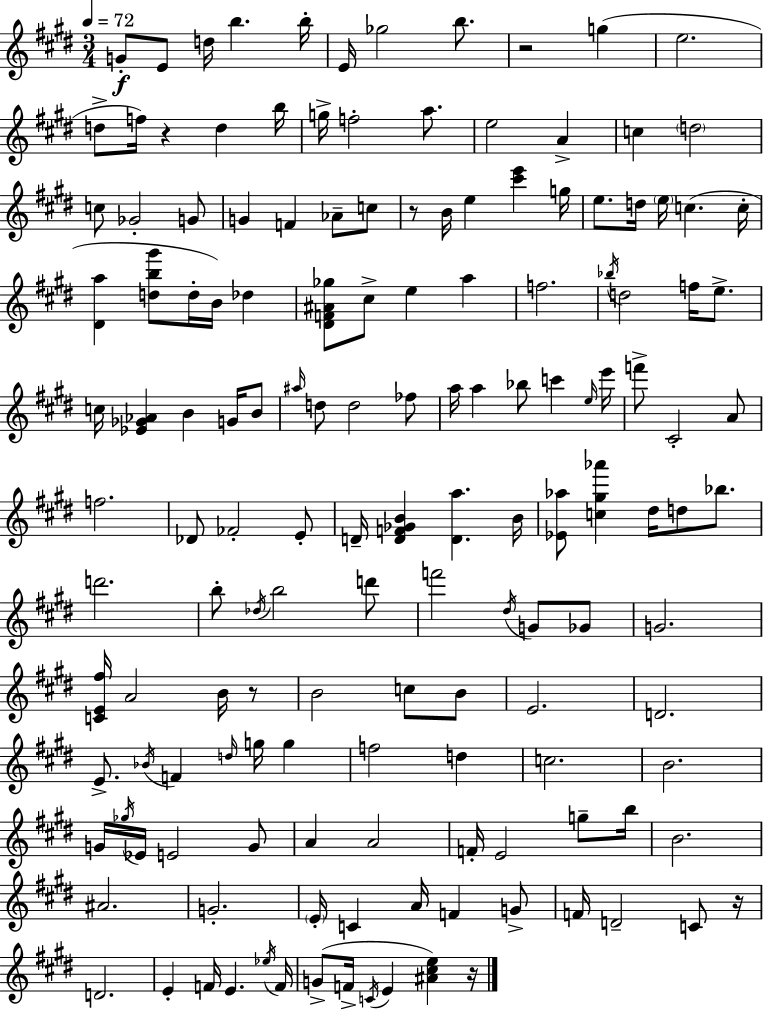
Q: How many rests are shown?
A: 6